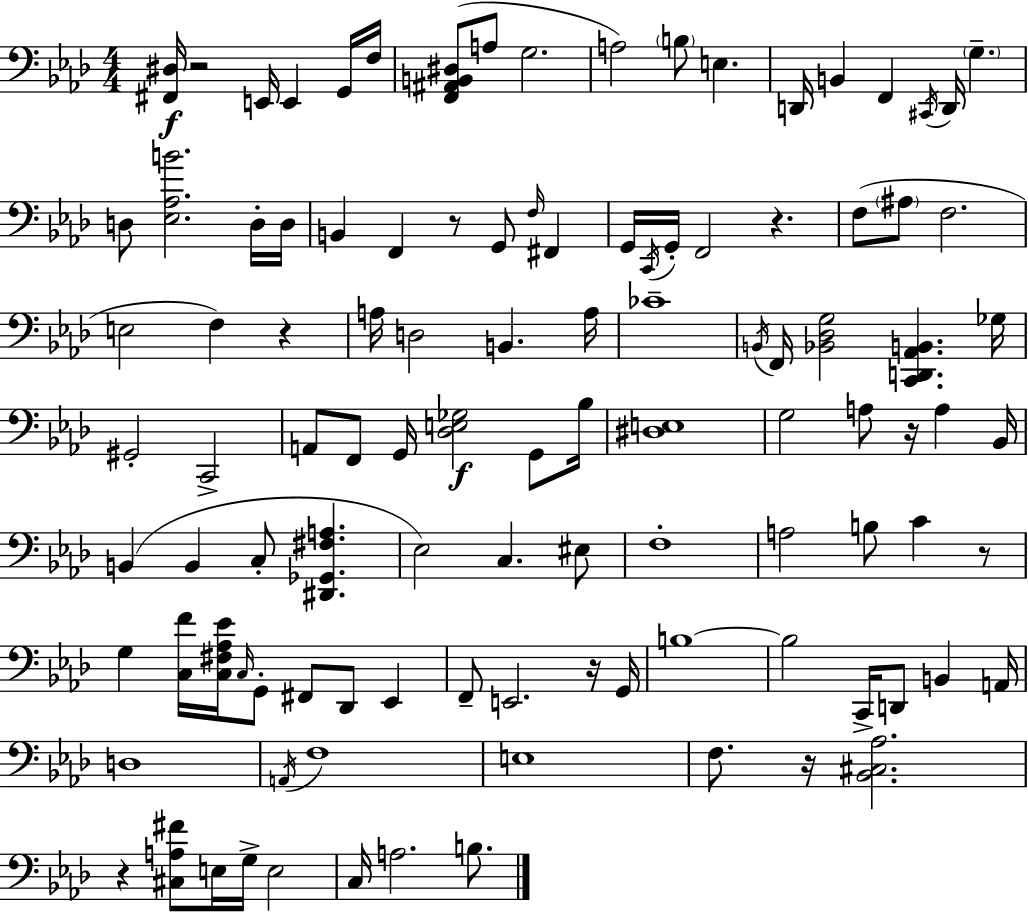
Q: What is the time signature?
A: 4/4